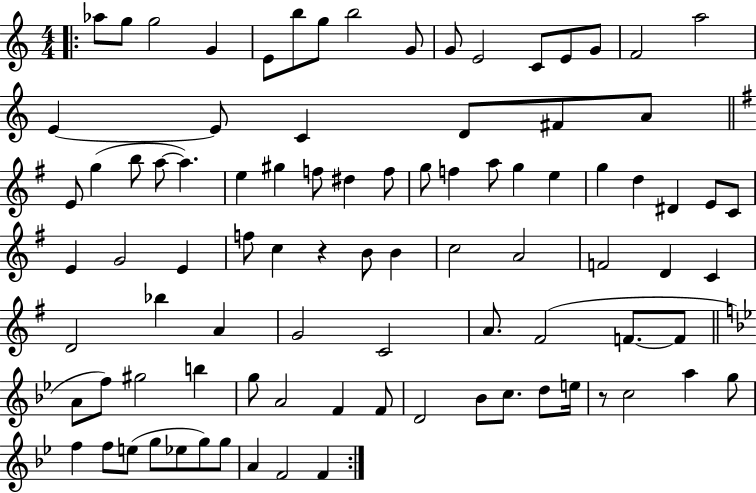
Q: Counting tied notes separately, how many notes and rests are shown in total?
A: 91